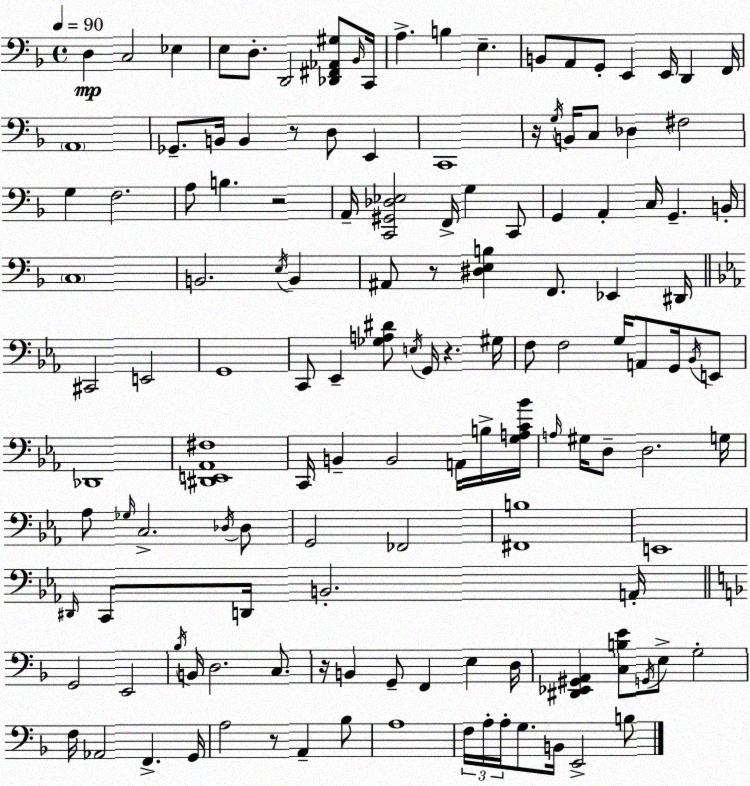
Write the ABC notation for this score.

X:1
T:
M:C
L:1/8
Q:1/4=90
K:F clef=bass
!mp!D,2 C,4 _E,2 | E, .D,3/2 D,,4 [_D,,^F,,_A,,^G,] {B,,/2} C,,/2 | !accent!A,3 =B,2 !tenuto!E,3 | =B,, A,, .G,, E,,2 E,,/2 D,,2 F,,/2 |
A,,8 | !tenuto!_G,,3/2 =B,,/2 =B,,2 z D, E,,2 | C,,8 | z/2 {/G,/2} =B,,/2 C, _D,2 ^F,4 |
G,2 F,6 | A, =B,3 z4 | !tenuto!A,,/2 [C,,^G,,_D,_E,]4 !accent!F,,/2 =G,2 C,, | G,,2 .A,,2 C,/2 !tenuto!G,,3 .=B,,/2 |
C,8 | =B,,6 {/E,/2} =B,,2 | ^A,, z [^D,E,=B,]2 F,,3/2 _E,,2 ^D,,/2 ||
K:Cm clef=bass
^C,,4 =E,,4 | G,,8 | C,, !tenuto!E,,2 [_G,=A,^D] {/=E,/2} =G,,/2 z3 ^G,/2 | F, F,4 G,/2 =A,, G,,/2 {/B,,/2} =E,, |
_D,,8 | [^D,,=E,,A,,^F,]8 | C,,/2 !tenuto!=B,,2 =B,,4 =A,,/2 !accent!=B,/2 [G,=A,C_B]/2 | {=A,/2} ^G,/2 !tenuto!D, D,6 =G,/2 |
A, {_G,/2} !accent!C,6 {/_D,/2} _D, | G,,4 _F,,4 | [^F,,=B,]8 | =E,,8 |
{^D,,/2} C,, =D,,/2 .=B,,6 .=A,,/2 ||
K:F clef=bass
G,,4 E,,4 | {/B,/2} =B,,/2 D,6 C,3/2 | z/2 =B,,2 !tenuto!G,, F,,2 E,2 D,/2 | [^D,,_E,,^G,,A,,]2 [C,=B,=E] {/=G,,/2} !accent!=E, .=G,4 |
F,/2 _A,,4 !accent!F,,3 G,,/2 | A,4 z !tenuto!A,,2 B, | A,8 | (3F,/2 .A,/2 .A,/2 G,3/2 =B,,/2 !accent!E,,4 =B, |]